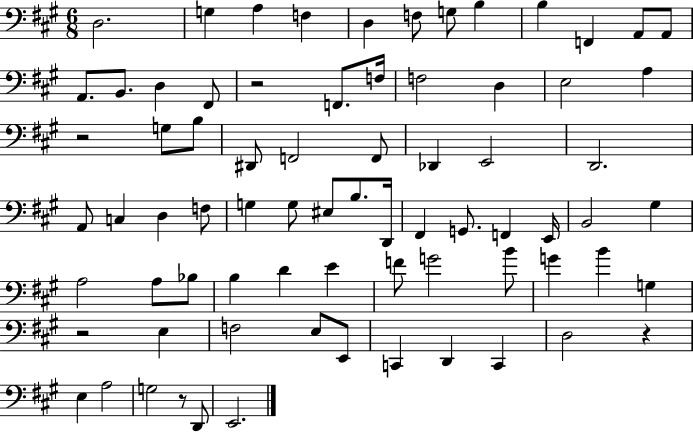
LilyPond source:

{
  \clef bass
  \numericTimeSignature
  \time 6/8
  \key a \major
  d2. | g4 a4 f4 | d4 f8 g8 b4 | b4 f,4 a,8 a,8 | \break a,8. b,8. d4 fis,8 | r2 f,8. f16 | f2 d4 | e2 a4 | \break r2 g8 b8 | dis,8 f,2 f,8 | des,4 e,2 | d,2. | \break a,8 c4 d4 f8 | g4 g8 eis8 b8. d,16 | fis,4 g,8. f,4 e,16 | b,2 gis4 | \break a2 a8 bes8 | b4 d'4 e'4 | f'8 g'2 b'8 | g'4 b'4 g4 | \break r2 e4 | f2 e8 e,8 | c,4 d,4 c,4 | d2 r4 | \break e4 a2 | g2 r8 d,8 | e,2. | \bar "|."
}